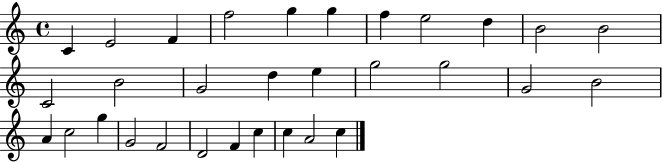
{
  \clef treble
  \time 4/4
  \defaultTimeSignature
  \key c \major
  c'4 e'2 f'4 | f''2 g''4 g''4 | f''4 e''2 d''4 | b'2 b'2 | \break c'2 b'2 | g'2 d''4 e''4 | g''2 g''2 | g'2 b'2 | \break a'4 c''2 g''4 | g'2 f'2 | d'2 f'4 c''4 | c''4 a'2 c''4 | \break \bar "|."
}